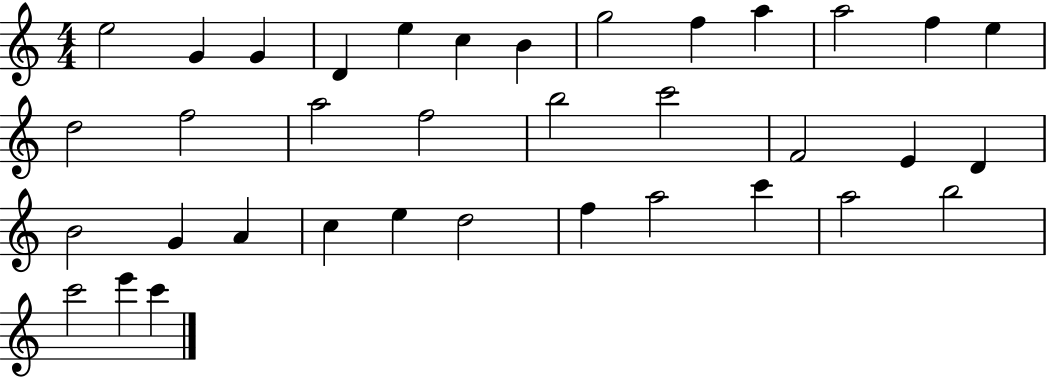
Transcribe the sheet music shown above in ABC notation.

X:1
T:
M:4/4
L:1/8
K:C
e4 G2 G2 | D2 e2 c2 B2 | g4 f2 a2 | a4 f2 e2 |
d4 f4 | a4 f4 | b4 c'4 | F4 E2 D2 |
B4 G2 A2 | c2 e2 d4 | f2 a4 c'2 | a4 b4 |
c'4 e'2 c'2 |]